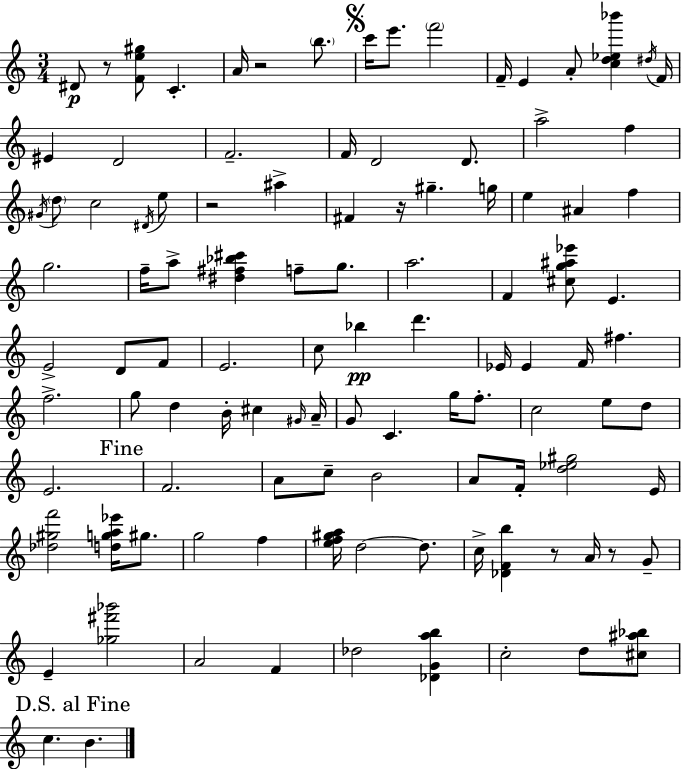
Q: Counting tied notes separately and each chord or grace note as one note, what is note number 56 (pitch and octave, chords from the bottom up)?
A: F5